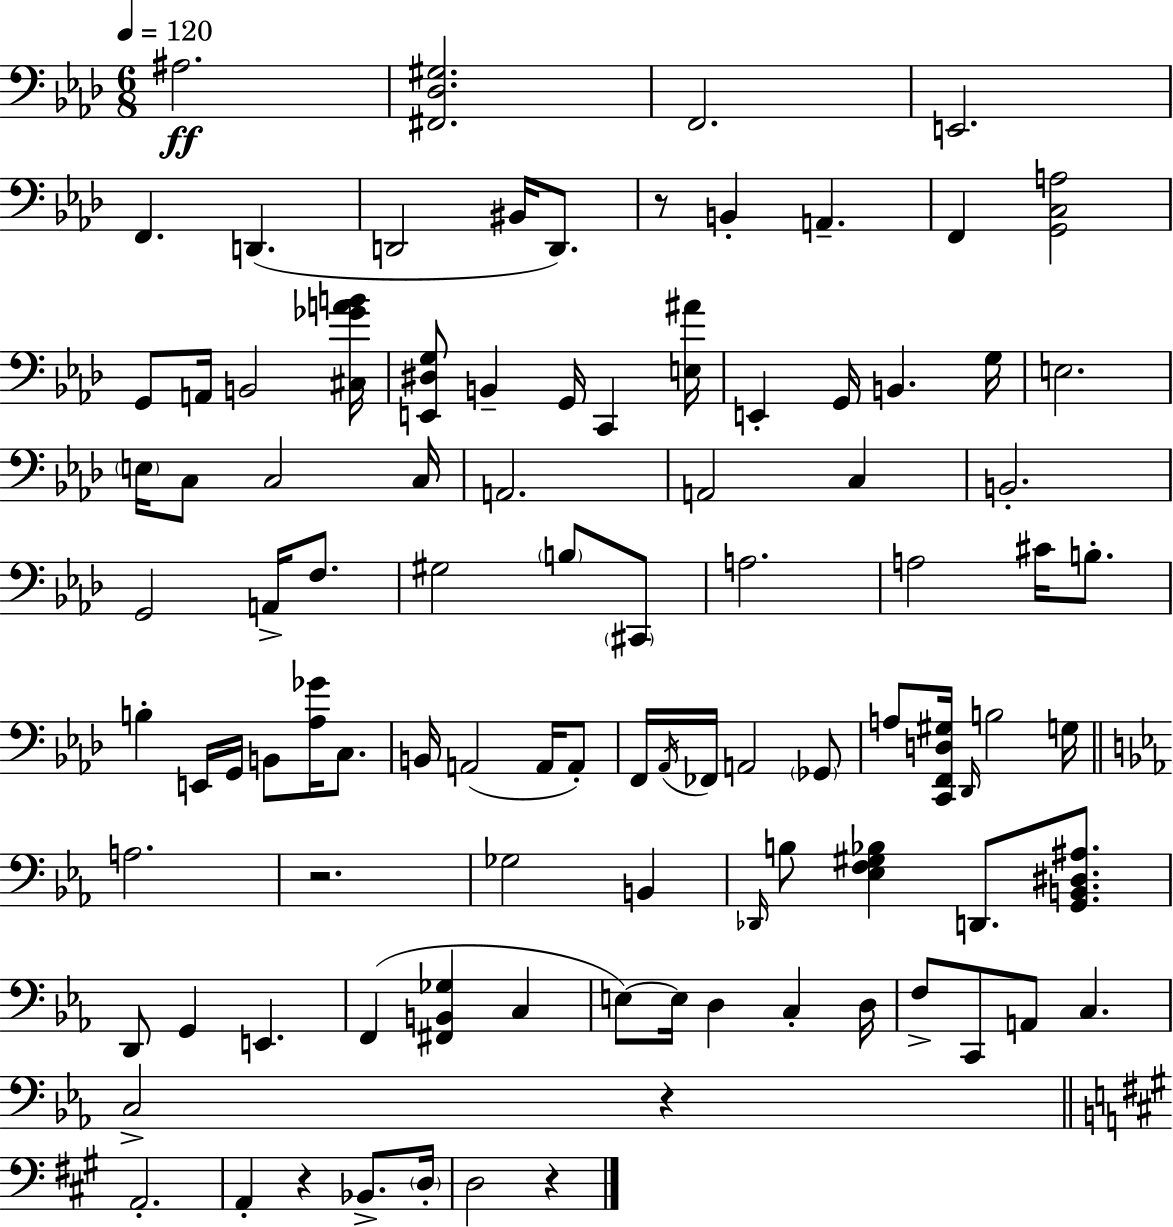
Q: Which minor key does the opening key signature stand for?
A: F minor